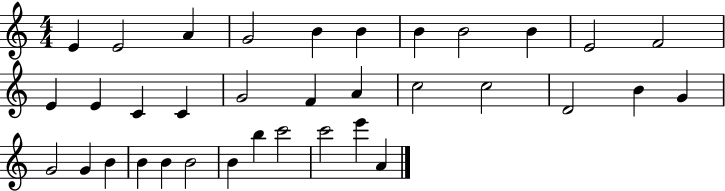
{
  \clef treble
  \numericTimeSignature
  \time 4/4
  \key c \major
  e'4 e'2 a'4 | g'2 b'4 b'4 | b'4 b'2 b'4 | e'2 f'2 | \break e'4 e'4 c'4 c'4 | g'2 f'4 a'4 | c''2 c''2 | d'2 b'4 g'4 | \break g'2 g'4 b'4 | b'4 b'4 b'2 | b'4 b''4 c'''2 | c'''2 e'''4 a'4 | \break \bar "|."
}